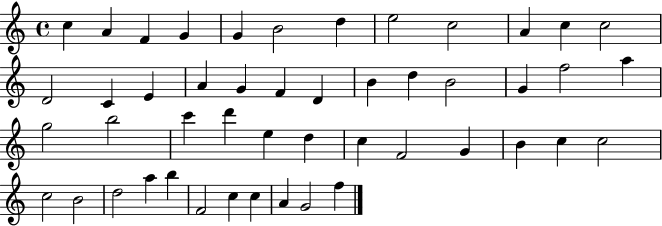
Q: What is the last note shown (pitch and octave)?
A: F5